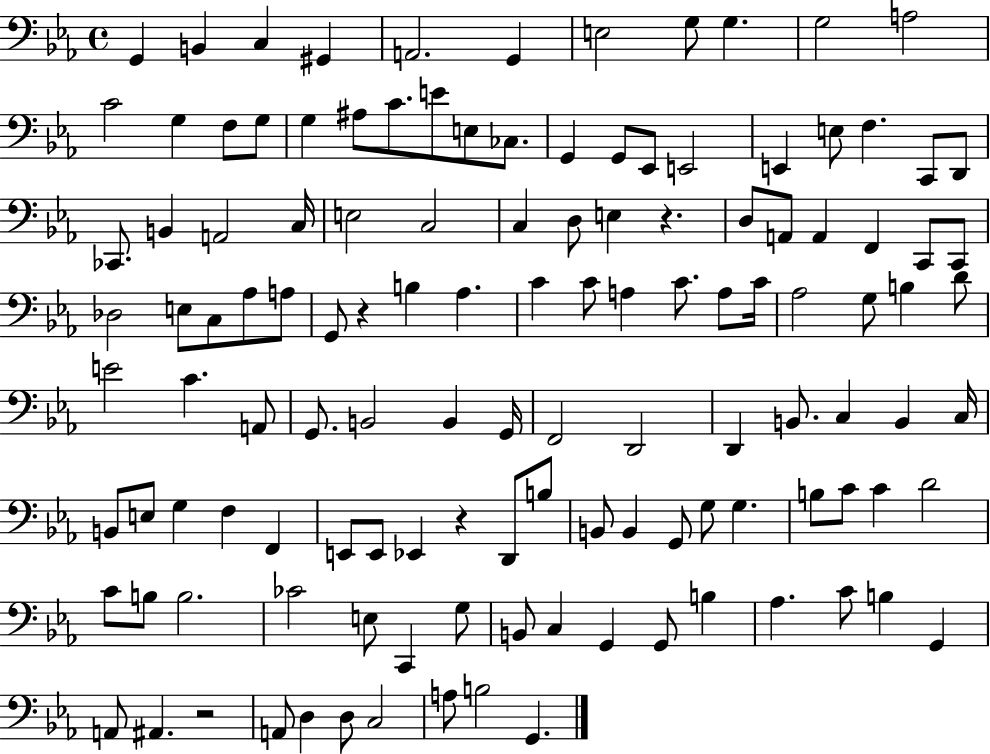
G2/q B2/q C3/q G#2/q A2/h. G2/q E3/h G3/e G3/q. G3/h A3/h C4/h G3/q F3/e G3/e G3/q A#3/e C4/e. E4/e E3/e Cb3/e. G2/q G2/e Eb2/e E2/h E2/q E3/e F3/q. C2/e D2/e Cb2/e. B2/q A2/h C3/s E3/h C3/h C3/q D3/e E3/q R/q. D3/e A2/e A2/q F2/q C2/e C2/e Db3/h E3/e C3/e Ab3/e A3/e G2/e R/q B3/q Ab3/q. C4/q C4/e A3/q C4/e. A3/e C4/s Ab3/h G3/e B3/q D4/e E4/h C4/q. A2/e G2/e. B2/h B2/q G2/s F2/h D2/h D2/q B2/e. C3/q B2/q C3/s B2/e E3/e G3/q F3/q F2/q E2/e E2/e Eb2/q R/q D2/e B3/e B2/e B2/q G2/e G3/e G3/q. B3/e C4/e C4/q D4/h C4/e B3/e B3/h. Cb4/h E3/e C2/q G3/e B2/e C3/q G2/q G2/e B3/q Ab3/q. C4/e B3/q G2/q A2/e A#2/q. R/h A2/e D3/q D3/e C3/h A3/e B3/h G2/q.